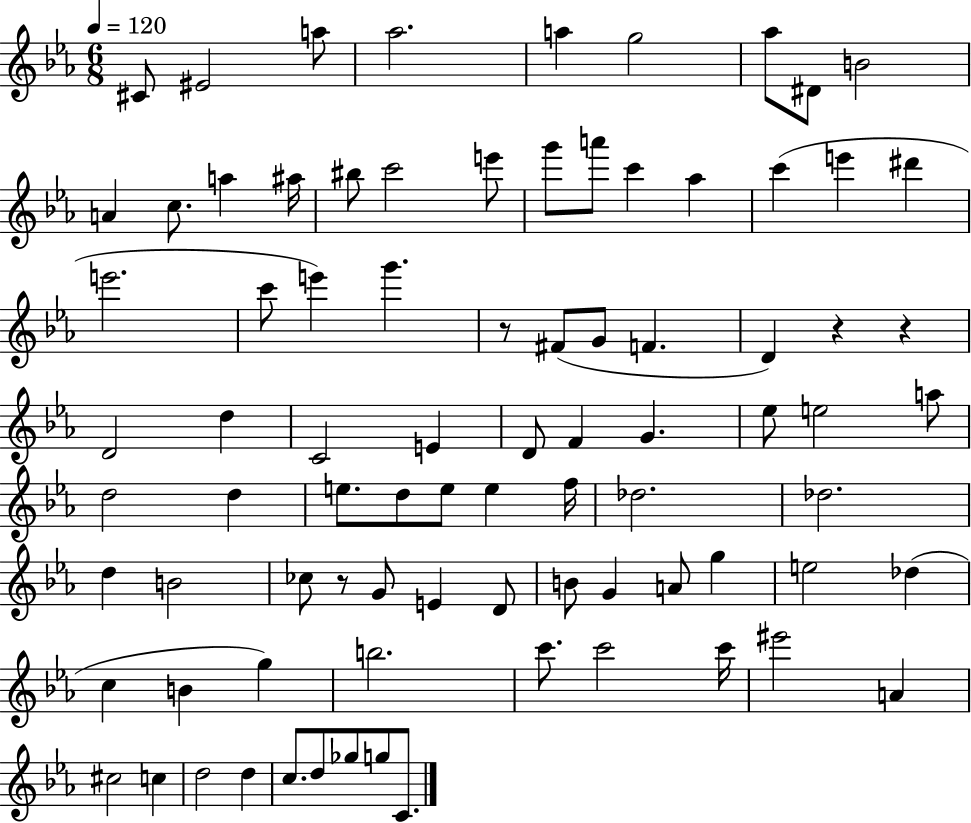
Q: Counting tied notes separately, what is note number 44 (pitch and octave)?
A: E5